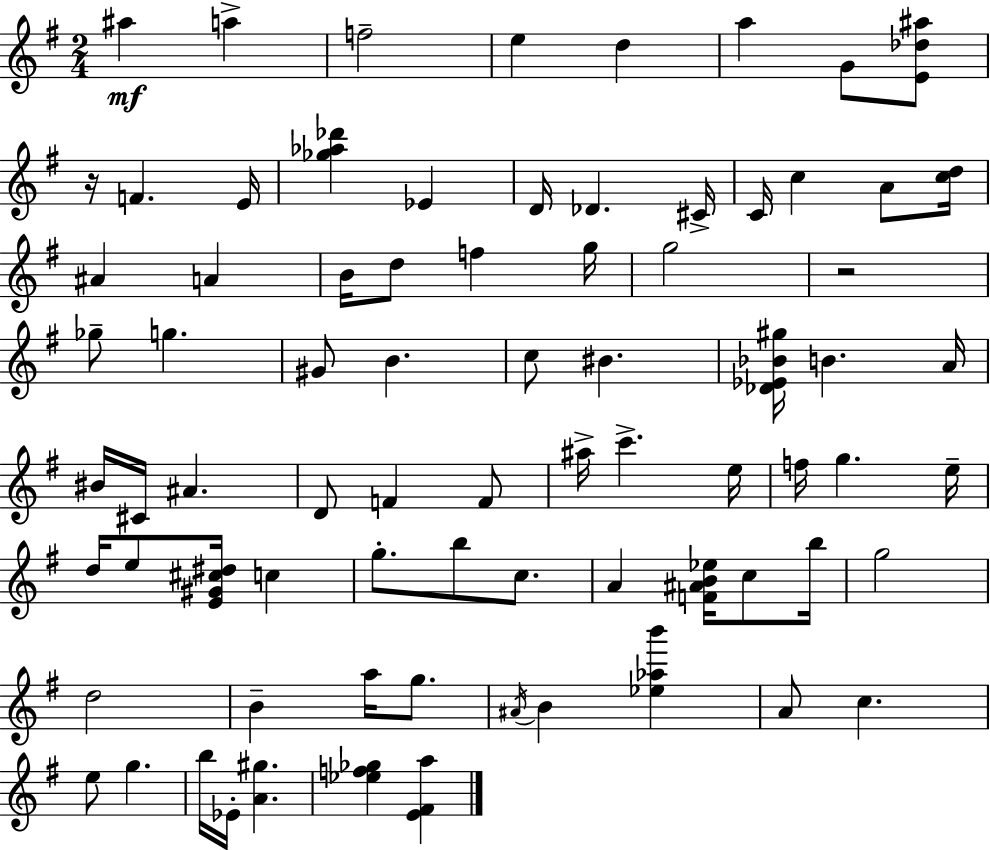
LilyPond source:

{
  \clef treble
  \numericTimeSignature
  \time 2/4
  \key e \minor
  ais''4\mf a''4-> | f''2-- | e''4 d''4 | a''4 g'8 <e' des'' ais''>8 | \break r16 f'4. e'16 | <ges'' aes'' des'''>4 ees'4 | d'16 des'4. cis'16-> | c'16 c''4 a'8 <c'' d''>16 | \break ais'4 a'4 | b'16 d''8 f''4 g''16 | g''2 | r2 | \break ges''8-- g''4. | gis'8 b'4. | c''8 bis'4. | <des' ees' bes' gis''>16 b'4. a'16 | \break bis'16 cis'16 ais'4. | d'8 f'4 f'8 | ais''16-> c'''4.-> e''16 | f''16 g''4. e''16-- | \break d''16 e''8 <e' gis' cis'' dis''>16 c''4 | g''8.-. b''8 c''8. | a'4 <f' ais' b' ees''>16 c''8 b''16 | g''2 | \break d''2 | b'4-- a''16 g''8. | \acciaccatura { ais'16 } b'4 <ees'' aes'' b'''>4 | a'8 c''4. | \break e''8 g''4. | b''16 ees'16-. <a' gis''>4. | <ees'' f'' ges''>4 <e' fis' a''>4 | \bar "|."
}